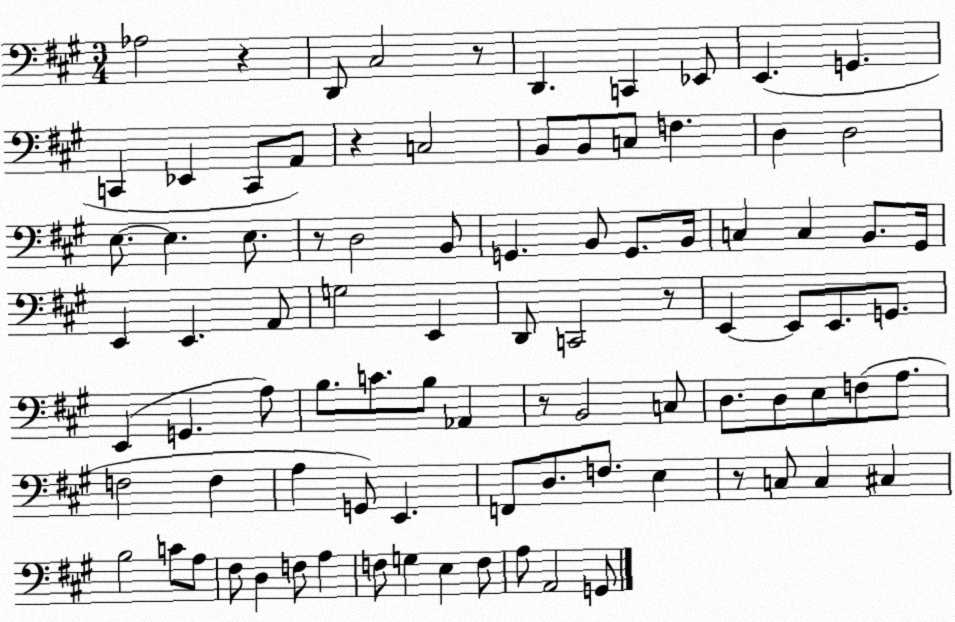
X:1
T:
M:3/4
L:1/8
K:A clef=bass
_A,4 z2 | D,, C,4 z | D,,3 =C,,2 _E,, | (E,,3 =G,,3 |
=C,,2 _E,,2 =C,, A,,) | z2 =C,4 | B,, B,, =C, =F,3 | D,2 D,4 |
E,3/2- E,3 E,3/2 | z D,4 B,, | =G,,3 B,, =G,,3/2 B,,/2 | =C,2 =C,2 B,,3/2 G,,/2 |
E,,2 E,,3 A,, | =G,4 E,,2 | D,, =C,,4 z | E,,2- E,, E,,3/2 =G,,3/2 |
(E,,2 =G,,3 A,) | B,3/2 =C3/2 B, _A,,2 | z B,,4 =C, | D,3/2 D, E, (=F, A,3/2 |
=F,4 =F,2 | A,2 =G,,) E,,3 | =F,, D,3/2 =F,3/2 E,2 | z =C, =C,2 ^C,2 |
B,4 =C A, | F, D,2 =F, A,2 | =F, =G,2 E,2 =F, | A, A,,4 =G,, |]